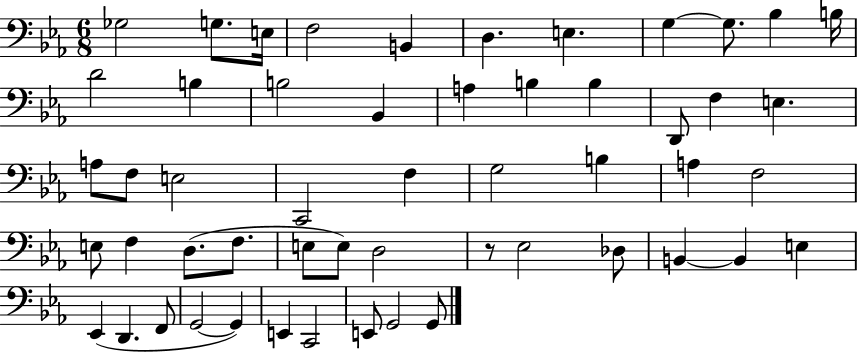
{
  \clef bass
  \numericTimeSignature
  \time 6/8
  \key ees \major
  ges2 g8. e16 | f2 b,4 | d4. e4. | g4~ g8. bes4 b16 | \break d'2 b4 | b2 bes,4 | a4 b4 b4 | d,8 f4 e4. | \break a8 f8 e2 | c,2 f4 | g2 b4 | a4 f2 | \break e8 f4 d8.( f8. | e8 e8) d2 | r8 ees2 des8 | b,4~ b,4 e4 | \break ees,4( d,4. f,8 | g,2~ g,4) | e,4 c,2 | e,8 g,2 g,8 | \break \bar "|."
}